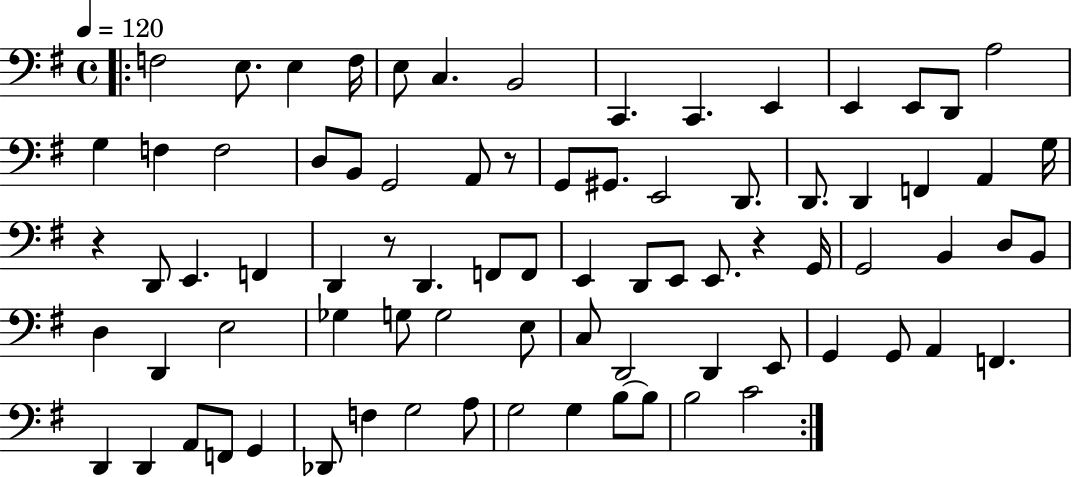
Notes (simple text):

F3/h E3/e. E3/q F3/s E3/e C3/q. B2/h C2/q. C2/q. E2/q E2/q E2/e D2/e A3/h G3/q F3/q F3/h D3/e B2/e G2/h A2/e R/e G2/e G#2/e. E2/h D2/e. D2/e. D2/q F2/q A2/q G3/s R/q D2/e E2/q. F2/q D2/q R/e D2/q. F2/e F2/e E2/q D2/e E2/e E2/e. R/q G2/s G2/h B2/q D3/e B2/e D3/q D2/q E3/h Gb3/q G3/e G3/h E3/e C3/e D2/h D2/q E2/e G2/q G2/e A2/q F2/q. D2/q D2/q A2/e F2/e G2/q Db2/e F3/q G3/h A3/e G3/h G3/q B3/e B3/e B3/h C4/h